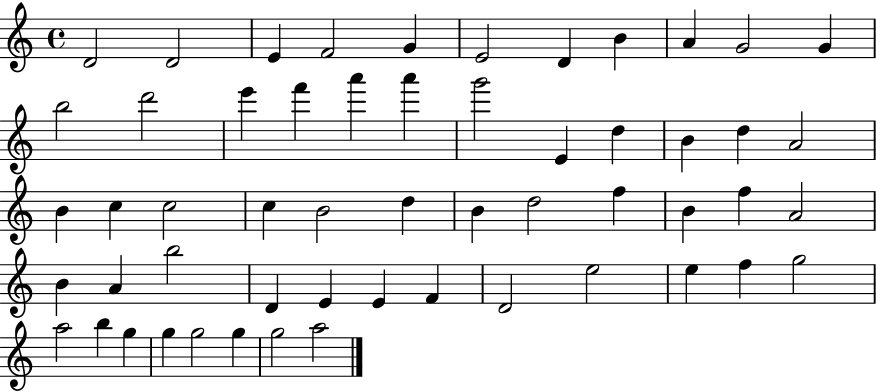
D4/h D4/h E4/q F4/h G4/q E4/h D4/q B4/q A4/q G4/h G4/q B5/h D6/h E6/q F6/q A6/q A6/q G6/h E4/q D5/q B4/q D5/q A4/h B4/q C5/q C5/h C5/q B4/h D5/q B4/q D5/h F5/q B4/q F5/q A4/h B4/q A4/q B5/h D4/q E4/q E4/q F4/q D4/h E5/h E5/q F5/q G5/h A5/h B5/q G5/q G5/q G5/h G5/q G5/h A5/h